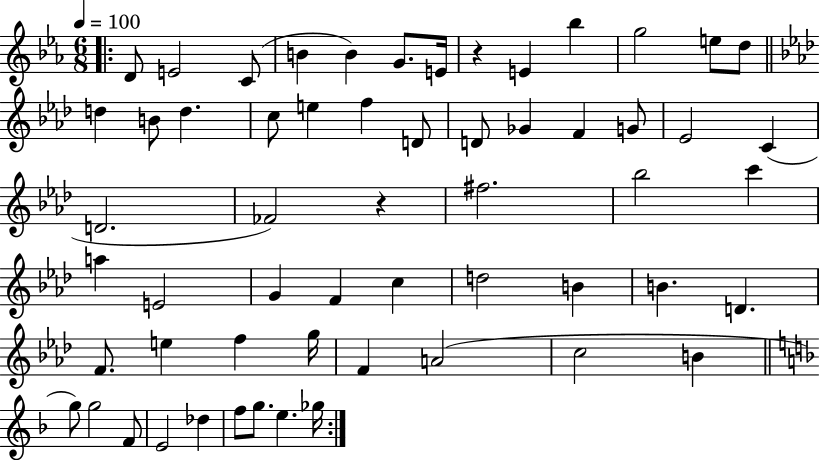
D4/e E4/h C4/e B4/q B4/q G4/e. E4/s R/q E4/q Bb5/q G5/h E5/e D5/e D5/q B4/e D5/q. C5/e E5/q F5/q D4/e D4/e Gb4/q F4/q G4/e Eb4/h C4/q D4/h. Fb4/h R/q F#5/h. Bb5/h C6/q A5/q E4/h G4/q F4/q C5/q D5/h B4/q B4/q. D4/q. F4/e. E5/q F5/q G5/s F4/q A4/h C5/h B4/q G5/e G5/h F4/e E4/h Db5/q F5/e G5/e. E5/q. Gb5/s